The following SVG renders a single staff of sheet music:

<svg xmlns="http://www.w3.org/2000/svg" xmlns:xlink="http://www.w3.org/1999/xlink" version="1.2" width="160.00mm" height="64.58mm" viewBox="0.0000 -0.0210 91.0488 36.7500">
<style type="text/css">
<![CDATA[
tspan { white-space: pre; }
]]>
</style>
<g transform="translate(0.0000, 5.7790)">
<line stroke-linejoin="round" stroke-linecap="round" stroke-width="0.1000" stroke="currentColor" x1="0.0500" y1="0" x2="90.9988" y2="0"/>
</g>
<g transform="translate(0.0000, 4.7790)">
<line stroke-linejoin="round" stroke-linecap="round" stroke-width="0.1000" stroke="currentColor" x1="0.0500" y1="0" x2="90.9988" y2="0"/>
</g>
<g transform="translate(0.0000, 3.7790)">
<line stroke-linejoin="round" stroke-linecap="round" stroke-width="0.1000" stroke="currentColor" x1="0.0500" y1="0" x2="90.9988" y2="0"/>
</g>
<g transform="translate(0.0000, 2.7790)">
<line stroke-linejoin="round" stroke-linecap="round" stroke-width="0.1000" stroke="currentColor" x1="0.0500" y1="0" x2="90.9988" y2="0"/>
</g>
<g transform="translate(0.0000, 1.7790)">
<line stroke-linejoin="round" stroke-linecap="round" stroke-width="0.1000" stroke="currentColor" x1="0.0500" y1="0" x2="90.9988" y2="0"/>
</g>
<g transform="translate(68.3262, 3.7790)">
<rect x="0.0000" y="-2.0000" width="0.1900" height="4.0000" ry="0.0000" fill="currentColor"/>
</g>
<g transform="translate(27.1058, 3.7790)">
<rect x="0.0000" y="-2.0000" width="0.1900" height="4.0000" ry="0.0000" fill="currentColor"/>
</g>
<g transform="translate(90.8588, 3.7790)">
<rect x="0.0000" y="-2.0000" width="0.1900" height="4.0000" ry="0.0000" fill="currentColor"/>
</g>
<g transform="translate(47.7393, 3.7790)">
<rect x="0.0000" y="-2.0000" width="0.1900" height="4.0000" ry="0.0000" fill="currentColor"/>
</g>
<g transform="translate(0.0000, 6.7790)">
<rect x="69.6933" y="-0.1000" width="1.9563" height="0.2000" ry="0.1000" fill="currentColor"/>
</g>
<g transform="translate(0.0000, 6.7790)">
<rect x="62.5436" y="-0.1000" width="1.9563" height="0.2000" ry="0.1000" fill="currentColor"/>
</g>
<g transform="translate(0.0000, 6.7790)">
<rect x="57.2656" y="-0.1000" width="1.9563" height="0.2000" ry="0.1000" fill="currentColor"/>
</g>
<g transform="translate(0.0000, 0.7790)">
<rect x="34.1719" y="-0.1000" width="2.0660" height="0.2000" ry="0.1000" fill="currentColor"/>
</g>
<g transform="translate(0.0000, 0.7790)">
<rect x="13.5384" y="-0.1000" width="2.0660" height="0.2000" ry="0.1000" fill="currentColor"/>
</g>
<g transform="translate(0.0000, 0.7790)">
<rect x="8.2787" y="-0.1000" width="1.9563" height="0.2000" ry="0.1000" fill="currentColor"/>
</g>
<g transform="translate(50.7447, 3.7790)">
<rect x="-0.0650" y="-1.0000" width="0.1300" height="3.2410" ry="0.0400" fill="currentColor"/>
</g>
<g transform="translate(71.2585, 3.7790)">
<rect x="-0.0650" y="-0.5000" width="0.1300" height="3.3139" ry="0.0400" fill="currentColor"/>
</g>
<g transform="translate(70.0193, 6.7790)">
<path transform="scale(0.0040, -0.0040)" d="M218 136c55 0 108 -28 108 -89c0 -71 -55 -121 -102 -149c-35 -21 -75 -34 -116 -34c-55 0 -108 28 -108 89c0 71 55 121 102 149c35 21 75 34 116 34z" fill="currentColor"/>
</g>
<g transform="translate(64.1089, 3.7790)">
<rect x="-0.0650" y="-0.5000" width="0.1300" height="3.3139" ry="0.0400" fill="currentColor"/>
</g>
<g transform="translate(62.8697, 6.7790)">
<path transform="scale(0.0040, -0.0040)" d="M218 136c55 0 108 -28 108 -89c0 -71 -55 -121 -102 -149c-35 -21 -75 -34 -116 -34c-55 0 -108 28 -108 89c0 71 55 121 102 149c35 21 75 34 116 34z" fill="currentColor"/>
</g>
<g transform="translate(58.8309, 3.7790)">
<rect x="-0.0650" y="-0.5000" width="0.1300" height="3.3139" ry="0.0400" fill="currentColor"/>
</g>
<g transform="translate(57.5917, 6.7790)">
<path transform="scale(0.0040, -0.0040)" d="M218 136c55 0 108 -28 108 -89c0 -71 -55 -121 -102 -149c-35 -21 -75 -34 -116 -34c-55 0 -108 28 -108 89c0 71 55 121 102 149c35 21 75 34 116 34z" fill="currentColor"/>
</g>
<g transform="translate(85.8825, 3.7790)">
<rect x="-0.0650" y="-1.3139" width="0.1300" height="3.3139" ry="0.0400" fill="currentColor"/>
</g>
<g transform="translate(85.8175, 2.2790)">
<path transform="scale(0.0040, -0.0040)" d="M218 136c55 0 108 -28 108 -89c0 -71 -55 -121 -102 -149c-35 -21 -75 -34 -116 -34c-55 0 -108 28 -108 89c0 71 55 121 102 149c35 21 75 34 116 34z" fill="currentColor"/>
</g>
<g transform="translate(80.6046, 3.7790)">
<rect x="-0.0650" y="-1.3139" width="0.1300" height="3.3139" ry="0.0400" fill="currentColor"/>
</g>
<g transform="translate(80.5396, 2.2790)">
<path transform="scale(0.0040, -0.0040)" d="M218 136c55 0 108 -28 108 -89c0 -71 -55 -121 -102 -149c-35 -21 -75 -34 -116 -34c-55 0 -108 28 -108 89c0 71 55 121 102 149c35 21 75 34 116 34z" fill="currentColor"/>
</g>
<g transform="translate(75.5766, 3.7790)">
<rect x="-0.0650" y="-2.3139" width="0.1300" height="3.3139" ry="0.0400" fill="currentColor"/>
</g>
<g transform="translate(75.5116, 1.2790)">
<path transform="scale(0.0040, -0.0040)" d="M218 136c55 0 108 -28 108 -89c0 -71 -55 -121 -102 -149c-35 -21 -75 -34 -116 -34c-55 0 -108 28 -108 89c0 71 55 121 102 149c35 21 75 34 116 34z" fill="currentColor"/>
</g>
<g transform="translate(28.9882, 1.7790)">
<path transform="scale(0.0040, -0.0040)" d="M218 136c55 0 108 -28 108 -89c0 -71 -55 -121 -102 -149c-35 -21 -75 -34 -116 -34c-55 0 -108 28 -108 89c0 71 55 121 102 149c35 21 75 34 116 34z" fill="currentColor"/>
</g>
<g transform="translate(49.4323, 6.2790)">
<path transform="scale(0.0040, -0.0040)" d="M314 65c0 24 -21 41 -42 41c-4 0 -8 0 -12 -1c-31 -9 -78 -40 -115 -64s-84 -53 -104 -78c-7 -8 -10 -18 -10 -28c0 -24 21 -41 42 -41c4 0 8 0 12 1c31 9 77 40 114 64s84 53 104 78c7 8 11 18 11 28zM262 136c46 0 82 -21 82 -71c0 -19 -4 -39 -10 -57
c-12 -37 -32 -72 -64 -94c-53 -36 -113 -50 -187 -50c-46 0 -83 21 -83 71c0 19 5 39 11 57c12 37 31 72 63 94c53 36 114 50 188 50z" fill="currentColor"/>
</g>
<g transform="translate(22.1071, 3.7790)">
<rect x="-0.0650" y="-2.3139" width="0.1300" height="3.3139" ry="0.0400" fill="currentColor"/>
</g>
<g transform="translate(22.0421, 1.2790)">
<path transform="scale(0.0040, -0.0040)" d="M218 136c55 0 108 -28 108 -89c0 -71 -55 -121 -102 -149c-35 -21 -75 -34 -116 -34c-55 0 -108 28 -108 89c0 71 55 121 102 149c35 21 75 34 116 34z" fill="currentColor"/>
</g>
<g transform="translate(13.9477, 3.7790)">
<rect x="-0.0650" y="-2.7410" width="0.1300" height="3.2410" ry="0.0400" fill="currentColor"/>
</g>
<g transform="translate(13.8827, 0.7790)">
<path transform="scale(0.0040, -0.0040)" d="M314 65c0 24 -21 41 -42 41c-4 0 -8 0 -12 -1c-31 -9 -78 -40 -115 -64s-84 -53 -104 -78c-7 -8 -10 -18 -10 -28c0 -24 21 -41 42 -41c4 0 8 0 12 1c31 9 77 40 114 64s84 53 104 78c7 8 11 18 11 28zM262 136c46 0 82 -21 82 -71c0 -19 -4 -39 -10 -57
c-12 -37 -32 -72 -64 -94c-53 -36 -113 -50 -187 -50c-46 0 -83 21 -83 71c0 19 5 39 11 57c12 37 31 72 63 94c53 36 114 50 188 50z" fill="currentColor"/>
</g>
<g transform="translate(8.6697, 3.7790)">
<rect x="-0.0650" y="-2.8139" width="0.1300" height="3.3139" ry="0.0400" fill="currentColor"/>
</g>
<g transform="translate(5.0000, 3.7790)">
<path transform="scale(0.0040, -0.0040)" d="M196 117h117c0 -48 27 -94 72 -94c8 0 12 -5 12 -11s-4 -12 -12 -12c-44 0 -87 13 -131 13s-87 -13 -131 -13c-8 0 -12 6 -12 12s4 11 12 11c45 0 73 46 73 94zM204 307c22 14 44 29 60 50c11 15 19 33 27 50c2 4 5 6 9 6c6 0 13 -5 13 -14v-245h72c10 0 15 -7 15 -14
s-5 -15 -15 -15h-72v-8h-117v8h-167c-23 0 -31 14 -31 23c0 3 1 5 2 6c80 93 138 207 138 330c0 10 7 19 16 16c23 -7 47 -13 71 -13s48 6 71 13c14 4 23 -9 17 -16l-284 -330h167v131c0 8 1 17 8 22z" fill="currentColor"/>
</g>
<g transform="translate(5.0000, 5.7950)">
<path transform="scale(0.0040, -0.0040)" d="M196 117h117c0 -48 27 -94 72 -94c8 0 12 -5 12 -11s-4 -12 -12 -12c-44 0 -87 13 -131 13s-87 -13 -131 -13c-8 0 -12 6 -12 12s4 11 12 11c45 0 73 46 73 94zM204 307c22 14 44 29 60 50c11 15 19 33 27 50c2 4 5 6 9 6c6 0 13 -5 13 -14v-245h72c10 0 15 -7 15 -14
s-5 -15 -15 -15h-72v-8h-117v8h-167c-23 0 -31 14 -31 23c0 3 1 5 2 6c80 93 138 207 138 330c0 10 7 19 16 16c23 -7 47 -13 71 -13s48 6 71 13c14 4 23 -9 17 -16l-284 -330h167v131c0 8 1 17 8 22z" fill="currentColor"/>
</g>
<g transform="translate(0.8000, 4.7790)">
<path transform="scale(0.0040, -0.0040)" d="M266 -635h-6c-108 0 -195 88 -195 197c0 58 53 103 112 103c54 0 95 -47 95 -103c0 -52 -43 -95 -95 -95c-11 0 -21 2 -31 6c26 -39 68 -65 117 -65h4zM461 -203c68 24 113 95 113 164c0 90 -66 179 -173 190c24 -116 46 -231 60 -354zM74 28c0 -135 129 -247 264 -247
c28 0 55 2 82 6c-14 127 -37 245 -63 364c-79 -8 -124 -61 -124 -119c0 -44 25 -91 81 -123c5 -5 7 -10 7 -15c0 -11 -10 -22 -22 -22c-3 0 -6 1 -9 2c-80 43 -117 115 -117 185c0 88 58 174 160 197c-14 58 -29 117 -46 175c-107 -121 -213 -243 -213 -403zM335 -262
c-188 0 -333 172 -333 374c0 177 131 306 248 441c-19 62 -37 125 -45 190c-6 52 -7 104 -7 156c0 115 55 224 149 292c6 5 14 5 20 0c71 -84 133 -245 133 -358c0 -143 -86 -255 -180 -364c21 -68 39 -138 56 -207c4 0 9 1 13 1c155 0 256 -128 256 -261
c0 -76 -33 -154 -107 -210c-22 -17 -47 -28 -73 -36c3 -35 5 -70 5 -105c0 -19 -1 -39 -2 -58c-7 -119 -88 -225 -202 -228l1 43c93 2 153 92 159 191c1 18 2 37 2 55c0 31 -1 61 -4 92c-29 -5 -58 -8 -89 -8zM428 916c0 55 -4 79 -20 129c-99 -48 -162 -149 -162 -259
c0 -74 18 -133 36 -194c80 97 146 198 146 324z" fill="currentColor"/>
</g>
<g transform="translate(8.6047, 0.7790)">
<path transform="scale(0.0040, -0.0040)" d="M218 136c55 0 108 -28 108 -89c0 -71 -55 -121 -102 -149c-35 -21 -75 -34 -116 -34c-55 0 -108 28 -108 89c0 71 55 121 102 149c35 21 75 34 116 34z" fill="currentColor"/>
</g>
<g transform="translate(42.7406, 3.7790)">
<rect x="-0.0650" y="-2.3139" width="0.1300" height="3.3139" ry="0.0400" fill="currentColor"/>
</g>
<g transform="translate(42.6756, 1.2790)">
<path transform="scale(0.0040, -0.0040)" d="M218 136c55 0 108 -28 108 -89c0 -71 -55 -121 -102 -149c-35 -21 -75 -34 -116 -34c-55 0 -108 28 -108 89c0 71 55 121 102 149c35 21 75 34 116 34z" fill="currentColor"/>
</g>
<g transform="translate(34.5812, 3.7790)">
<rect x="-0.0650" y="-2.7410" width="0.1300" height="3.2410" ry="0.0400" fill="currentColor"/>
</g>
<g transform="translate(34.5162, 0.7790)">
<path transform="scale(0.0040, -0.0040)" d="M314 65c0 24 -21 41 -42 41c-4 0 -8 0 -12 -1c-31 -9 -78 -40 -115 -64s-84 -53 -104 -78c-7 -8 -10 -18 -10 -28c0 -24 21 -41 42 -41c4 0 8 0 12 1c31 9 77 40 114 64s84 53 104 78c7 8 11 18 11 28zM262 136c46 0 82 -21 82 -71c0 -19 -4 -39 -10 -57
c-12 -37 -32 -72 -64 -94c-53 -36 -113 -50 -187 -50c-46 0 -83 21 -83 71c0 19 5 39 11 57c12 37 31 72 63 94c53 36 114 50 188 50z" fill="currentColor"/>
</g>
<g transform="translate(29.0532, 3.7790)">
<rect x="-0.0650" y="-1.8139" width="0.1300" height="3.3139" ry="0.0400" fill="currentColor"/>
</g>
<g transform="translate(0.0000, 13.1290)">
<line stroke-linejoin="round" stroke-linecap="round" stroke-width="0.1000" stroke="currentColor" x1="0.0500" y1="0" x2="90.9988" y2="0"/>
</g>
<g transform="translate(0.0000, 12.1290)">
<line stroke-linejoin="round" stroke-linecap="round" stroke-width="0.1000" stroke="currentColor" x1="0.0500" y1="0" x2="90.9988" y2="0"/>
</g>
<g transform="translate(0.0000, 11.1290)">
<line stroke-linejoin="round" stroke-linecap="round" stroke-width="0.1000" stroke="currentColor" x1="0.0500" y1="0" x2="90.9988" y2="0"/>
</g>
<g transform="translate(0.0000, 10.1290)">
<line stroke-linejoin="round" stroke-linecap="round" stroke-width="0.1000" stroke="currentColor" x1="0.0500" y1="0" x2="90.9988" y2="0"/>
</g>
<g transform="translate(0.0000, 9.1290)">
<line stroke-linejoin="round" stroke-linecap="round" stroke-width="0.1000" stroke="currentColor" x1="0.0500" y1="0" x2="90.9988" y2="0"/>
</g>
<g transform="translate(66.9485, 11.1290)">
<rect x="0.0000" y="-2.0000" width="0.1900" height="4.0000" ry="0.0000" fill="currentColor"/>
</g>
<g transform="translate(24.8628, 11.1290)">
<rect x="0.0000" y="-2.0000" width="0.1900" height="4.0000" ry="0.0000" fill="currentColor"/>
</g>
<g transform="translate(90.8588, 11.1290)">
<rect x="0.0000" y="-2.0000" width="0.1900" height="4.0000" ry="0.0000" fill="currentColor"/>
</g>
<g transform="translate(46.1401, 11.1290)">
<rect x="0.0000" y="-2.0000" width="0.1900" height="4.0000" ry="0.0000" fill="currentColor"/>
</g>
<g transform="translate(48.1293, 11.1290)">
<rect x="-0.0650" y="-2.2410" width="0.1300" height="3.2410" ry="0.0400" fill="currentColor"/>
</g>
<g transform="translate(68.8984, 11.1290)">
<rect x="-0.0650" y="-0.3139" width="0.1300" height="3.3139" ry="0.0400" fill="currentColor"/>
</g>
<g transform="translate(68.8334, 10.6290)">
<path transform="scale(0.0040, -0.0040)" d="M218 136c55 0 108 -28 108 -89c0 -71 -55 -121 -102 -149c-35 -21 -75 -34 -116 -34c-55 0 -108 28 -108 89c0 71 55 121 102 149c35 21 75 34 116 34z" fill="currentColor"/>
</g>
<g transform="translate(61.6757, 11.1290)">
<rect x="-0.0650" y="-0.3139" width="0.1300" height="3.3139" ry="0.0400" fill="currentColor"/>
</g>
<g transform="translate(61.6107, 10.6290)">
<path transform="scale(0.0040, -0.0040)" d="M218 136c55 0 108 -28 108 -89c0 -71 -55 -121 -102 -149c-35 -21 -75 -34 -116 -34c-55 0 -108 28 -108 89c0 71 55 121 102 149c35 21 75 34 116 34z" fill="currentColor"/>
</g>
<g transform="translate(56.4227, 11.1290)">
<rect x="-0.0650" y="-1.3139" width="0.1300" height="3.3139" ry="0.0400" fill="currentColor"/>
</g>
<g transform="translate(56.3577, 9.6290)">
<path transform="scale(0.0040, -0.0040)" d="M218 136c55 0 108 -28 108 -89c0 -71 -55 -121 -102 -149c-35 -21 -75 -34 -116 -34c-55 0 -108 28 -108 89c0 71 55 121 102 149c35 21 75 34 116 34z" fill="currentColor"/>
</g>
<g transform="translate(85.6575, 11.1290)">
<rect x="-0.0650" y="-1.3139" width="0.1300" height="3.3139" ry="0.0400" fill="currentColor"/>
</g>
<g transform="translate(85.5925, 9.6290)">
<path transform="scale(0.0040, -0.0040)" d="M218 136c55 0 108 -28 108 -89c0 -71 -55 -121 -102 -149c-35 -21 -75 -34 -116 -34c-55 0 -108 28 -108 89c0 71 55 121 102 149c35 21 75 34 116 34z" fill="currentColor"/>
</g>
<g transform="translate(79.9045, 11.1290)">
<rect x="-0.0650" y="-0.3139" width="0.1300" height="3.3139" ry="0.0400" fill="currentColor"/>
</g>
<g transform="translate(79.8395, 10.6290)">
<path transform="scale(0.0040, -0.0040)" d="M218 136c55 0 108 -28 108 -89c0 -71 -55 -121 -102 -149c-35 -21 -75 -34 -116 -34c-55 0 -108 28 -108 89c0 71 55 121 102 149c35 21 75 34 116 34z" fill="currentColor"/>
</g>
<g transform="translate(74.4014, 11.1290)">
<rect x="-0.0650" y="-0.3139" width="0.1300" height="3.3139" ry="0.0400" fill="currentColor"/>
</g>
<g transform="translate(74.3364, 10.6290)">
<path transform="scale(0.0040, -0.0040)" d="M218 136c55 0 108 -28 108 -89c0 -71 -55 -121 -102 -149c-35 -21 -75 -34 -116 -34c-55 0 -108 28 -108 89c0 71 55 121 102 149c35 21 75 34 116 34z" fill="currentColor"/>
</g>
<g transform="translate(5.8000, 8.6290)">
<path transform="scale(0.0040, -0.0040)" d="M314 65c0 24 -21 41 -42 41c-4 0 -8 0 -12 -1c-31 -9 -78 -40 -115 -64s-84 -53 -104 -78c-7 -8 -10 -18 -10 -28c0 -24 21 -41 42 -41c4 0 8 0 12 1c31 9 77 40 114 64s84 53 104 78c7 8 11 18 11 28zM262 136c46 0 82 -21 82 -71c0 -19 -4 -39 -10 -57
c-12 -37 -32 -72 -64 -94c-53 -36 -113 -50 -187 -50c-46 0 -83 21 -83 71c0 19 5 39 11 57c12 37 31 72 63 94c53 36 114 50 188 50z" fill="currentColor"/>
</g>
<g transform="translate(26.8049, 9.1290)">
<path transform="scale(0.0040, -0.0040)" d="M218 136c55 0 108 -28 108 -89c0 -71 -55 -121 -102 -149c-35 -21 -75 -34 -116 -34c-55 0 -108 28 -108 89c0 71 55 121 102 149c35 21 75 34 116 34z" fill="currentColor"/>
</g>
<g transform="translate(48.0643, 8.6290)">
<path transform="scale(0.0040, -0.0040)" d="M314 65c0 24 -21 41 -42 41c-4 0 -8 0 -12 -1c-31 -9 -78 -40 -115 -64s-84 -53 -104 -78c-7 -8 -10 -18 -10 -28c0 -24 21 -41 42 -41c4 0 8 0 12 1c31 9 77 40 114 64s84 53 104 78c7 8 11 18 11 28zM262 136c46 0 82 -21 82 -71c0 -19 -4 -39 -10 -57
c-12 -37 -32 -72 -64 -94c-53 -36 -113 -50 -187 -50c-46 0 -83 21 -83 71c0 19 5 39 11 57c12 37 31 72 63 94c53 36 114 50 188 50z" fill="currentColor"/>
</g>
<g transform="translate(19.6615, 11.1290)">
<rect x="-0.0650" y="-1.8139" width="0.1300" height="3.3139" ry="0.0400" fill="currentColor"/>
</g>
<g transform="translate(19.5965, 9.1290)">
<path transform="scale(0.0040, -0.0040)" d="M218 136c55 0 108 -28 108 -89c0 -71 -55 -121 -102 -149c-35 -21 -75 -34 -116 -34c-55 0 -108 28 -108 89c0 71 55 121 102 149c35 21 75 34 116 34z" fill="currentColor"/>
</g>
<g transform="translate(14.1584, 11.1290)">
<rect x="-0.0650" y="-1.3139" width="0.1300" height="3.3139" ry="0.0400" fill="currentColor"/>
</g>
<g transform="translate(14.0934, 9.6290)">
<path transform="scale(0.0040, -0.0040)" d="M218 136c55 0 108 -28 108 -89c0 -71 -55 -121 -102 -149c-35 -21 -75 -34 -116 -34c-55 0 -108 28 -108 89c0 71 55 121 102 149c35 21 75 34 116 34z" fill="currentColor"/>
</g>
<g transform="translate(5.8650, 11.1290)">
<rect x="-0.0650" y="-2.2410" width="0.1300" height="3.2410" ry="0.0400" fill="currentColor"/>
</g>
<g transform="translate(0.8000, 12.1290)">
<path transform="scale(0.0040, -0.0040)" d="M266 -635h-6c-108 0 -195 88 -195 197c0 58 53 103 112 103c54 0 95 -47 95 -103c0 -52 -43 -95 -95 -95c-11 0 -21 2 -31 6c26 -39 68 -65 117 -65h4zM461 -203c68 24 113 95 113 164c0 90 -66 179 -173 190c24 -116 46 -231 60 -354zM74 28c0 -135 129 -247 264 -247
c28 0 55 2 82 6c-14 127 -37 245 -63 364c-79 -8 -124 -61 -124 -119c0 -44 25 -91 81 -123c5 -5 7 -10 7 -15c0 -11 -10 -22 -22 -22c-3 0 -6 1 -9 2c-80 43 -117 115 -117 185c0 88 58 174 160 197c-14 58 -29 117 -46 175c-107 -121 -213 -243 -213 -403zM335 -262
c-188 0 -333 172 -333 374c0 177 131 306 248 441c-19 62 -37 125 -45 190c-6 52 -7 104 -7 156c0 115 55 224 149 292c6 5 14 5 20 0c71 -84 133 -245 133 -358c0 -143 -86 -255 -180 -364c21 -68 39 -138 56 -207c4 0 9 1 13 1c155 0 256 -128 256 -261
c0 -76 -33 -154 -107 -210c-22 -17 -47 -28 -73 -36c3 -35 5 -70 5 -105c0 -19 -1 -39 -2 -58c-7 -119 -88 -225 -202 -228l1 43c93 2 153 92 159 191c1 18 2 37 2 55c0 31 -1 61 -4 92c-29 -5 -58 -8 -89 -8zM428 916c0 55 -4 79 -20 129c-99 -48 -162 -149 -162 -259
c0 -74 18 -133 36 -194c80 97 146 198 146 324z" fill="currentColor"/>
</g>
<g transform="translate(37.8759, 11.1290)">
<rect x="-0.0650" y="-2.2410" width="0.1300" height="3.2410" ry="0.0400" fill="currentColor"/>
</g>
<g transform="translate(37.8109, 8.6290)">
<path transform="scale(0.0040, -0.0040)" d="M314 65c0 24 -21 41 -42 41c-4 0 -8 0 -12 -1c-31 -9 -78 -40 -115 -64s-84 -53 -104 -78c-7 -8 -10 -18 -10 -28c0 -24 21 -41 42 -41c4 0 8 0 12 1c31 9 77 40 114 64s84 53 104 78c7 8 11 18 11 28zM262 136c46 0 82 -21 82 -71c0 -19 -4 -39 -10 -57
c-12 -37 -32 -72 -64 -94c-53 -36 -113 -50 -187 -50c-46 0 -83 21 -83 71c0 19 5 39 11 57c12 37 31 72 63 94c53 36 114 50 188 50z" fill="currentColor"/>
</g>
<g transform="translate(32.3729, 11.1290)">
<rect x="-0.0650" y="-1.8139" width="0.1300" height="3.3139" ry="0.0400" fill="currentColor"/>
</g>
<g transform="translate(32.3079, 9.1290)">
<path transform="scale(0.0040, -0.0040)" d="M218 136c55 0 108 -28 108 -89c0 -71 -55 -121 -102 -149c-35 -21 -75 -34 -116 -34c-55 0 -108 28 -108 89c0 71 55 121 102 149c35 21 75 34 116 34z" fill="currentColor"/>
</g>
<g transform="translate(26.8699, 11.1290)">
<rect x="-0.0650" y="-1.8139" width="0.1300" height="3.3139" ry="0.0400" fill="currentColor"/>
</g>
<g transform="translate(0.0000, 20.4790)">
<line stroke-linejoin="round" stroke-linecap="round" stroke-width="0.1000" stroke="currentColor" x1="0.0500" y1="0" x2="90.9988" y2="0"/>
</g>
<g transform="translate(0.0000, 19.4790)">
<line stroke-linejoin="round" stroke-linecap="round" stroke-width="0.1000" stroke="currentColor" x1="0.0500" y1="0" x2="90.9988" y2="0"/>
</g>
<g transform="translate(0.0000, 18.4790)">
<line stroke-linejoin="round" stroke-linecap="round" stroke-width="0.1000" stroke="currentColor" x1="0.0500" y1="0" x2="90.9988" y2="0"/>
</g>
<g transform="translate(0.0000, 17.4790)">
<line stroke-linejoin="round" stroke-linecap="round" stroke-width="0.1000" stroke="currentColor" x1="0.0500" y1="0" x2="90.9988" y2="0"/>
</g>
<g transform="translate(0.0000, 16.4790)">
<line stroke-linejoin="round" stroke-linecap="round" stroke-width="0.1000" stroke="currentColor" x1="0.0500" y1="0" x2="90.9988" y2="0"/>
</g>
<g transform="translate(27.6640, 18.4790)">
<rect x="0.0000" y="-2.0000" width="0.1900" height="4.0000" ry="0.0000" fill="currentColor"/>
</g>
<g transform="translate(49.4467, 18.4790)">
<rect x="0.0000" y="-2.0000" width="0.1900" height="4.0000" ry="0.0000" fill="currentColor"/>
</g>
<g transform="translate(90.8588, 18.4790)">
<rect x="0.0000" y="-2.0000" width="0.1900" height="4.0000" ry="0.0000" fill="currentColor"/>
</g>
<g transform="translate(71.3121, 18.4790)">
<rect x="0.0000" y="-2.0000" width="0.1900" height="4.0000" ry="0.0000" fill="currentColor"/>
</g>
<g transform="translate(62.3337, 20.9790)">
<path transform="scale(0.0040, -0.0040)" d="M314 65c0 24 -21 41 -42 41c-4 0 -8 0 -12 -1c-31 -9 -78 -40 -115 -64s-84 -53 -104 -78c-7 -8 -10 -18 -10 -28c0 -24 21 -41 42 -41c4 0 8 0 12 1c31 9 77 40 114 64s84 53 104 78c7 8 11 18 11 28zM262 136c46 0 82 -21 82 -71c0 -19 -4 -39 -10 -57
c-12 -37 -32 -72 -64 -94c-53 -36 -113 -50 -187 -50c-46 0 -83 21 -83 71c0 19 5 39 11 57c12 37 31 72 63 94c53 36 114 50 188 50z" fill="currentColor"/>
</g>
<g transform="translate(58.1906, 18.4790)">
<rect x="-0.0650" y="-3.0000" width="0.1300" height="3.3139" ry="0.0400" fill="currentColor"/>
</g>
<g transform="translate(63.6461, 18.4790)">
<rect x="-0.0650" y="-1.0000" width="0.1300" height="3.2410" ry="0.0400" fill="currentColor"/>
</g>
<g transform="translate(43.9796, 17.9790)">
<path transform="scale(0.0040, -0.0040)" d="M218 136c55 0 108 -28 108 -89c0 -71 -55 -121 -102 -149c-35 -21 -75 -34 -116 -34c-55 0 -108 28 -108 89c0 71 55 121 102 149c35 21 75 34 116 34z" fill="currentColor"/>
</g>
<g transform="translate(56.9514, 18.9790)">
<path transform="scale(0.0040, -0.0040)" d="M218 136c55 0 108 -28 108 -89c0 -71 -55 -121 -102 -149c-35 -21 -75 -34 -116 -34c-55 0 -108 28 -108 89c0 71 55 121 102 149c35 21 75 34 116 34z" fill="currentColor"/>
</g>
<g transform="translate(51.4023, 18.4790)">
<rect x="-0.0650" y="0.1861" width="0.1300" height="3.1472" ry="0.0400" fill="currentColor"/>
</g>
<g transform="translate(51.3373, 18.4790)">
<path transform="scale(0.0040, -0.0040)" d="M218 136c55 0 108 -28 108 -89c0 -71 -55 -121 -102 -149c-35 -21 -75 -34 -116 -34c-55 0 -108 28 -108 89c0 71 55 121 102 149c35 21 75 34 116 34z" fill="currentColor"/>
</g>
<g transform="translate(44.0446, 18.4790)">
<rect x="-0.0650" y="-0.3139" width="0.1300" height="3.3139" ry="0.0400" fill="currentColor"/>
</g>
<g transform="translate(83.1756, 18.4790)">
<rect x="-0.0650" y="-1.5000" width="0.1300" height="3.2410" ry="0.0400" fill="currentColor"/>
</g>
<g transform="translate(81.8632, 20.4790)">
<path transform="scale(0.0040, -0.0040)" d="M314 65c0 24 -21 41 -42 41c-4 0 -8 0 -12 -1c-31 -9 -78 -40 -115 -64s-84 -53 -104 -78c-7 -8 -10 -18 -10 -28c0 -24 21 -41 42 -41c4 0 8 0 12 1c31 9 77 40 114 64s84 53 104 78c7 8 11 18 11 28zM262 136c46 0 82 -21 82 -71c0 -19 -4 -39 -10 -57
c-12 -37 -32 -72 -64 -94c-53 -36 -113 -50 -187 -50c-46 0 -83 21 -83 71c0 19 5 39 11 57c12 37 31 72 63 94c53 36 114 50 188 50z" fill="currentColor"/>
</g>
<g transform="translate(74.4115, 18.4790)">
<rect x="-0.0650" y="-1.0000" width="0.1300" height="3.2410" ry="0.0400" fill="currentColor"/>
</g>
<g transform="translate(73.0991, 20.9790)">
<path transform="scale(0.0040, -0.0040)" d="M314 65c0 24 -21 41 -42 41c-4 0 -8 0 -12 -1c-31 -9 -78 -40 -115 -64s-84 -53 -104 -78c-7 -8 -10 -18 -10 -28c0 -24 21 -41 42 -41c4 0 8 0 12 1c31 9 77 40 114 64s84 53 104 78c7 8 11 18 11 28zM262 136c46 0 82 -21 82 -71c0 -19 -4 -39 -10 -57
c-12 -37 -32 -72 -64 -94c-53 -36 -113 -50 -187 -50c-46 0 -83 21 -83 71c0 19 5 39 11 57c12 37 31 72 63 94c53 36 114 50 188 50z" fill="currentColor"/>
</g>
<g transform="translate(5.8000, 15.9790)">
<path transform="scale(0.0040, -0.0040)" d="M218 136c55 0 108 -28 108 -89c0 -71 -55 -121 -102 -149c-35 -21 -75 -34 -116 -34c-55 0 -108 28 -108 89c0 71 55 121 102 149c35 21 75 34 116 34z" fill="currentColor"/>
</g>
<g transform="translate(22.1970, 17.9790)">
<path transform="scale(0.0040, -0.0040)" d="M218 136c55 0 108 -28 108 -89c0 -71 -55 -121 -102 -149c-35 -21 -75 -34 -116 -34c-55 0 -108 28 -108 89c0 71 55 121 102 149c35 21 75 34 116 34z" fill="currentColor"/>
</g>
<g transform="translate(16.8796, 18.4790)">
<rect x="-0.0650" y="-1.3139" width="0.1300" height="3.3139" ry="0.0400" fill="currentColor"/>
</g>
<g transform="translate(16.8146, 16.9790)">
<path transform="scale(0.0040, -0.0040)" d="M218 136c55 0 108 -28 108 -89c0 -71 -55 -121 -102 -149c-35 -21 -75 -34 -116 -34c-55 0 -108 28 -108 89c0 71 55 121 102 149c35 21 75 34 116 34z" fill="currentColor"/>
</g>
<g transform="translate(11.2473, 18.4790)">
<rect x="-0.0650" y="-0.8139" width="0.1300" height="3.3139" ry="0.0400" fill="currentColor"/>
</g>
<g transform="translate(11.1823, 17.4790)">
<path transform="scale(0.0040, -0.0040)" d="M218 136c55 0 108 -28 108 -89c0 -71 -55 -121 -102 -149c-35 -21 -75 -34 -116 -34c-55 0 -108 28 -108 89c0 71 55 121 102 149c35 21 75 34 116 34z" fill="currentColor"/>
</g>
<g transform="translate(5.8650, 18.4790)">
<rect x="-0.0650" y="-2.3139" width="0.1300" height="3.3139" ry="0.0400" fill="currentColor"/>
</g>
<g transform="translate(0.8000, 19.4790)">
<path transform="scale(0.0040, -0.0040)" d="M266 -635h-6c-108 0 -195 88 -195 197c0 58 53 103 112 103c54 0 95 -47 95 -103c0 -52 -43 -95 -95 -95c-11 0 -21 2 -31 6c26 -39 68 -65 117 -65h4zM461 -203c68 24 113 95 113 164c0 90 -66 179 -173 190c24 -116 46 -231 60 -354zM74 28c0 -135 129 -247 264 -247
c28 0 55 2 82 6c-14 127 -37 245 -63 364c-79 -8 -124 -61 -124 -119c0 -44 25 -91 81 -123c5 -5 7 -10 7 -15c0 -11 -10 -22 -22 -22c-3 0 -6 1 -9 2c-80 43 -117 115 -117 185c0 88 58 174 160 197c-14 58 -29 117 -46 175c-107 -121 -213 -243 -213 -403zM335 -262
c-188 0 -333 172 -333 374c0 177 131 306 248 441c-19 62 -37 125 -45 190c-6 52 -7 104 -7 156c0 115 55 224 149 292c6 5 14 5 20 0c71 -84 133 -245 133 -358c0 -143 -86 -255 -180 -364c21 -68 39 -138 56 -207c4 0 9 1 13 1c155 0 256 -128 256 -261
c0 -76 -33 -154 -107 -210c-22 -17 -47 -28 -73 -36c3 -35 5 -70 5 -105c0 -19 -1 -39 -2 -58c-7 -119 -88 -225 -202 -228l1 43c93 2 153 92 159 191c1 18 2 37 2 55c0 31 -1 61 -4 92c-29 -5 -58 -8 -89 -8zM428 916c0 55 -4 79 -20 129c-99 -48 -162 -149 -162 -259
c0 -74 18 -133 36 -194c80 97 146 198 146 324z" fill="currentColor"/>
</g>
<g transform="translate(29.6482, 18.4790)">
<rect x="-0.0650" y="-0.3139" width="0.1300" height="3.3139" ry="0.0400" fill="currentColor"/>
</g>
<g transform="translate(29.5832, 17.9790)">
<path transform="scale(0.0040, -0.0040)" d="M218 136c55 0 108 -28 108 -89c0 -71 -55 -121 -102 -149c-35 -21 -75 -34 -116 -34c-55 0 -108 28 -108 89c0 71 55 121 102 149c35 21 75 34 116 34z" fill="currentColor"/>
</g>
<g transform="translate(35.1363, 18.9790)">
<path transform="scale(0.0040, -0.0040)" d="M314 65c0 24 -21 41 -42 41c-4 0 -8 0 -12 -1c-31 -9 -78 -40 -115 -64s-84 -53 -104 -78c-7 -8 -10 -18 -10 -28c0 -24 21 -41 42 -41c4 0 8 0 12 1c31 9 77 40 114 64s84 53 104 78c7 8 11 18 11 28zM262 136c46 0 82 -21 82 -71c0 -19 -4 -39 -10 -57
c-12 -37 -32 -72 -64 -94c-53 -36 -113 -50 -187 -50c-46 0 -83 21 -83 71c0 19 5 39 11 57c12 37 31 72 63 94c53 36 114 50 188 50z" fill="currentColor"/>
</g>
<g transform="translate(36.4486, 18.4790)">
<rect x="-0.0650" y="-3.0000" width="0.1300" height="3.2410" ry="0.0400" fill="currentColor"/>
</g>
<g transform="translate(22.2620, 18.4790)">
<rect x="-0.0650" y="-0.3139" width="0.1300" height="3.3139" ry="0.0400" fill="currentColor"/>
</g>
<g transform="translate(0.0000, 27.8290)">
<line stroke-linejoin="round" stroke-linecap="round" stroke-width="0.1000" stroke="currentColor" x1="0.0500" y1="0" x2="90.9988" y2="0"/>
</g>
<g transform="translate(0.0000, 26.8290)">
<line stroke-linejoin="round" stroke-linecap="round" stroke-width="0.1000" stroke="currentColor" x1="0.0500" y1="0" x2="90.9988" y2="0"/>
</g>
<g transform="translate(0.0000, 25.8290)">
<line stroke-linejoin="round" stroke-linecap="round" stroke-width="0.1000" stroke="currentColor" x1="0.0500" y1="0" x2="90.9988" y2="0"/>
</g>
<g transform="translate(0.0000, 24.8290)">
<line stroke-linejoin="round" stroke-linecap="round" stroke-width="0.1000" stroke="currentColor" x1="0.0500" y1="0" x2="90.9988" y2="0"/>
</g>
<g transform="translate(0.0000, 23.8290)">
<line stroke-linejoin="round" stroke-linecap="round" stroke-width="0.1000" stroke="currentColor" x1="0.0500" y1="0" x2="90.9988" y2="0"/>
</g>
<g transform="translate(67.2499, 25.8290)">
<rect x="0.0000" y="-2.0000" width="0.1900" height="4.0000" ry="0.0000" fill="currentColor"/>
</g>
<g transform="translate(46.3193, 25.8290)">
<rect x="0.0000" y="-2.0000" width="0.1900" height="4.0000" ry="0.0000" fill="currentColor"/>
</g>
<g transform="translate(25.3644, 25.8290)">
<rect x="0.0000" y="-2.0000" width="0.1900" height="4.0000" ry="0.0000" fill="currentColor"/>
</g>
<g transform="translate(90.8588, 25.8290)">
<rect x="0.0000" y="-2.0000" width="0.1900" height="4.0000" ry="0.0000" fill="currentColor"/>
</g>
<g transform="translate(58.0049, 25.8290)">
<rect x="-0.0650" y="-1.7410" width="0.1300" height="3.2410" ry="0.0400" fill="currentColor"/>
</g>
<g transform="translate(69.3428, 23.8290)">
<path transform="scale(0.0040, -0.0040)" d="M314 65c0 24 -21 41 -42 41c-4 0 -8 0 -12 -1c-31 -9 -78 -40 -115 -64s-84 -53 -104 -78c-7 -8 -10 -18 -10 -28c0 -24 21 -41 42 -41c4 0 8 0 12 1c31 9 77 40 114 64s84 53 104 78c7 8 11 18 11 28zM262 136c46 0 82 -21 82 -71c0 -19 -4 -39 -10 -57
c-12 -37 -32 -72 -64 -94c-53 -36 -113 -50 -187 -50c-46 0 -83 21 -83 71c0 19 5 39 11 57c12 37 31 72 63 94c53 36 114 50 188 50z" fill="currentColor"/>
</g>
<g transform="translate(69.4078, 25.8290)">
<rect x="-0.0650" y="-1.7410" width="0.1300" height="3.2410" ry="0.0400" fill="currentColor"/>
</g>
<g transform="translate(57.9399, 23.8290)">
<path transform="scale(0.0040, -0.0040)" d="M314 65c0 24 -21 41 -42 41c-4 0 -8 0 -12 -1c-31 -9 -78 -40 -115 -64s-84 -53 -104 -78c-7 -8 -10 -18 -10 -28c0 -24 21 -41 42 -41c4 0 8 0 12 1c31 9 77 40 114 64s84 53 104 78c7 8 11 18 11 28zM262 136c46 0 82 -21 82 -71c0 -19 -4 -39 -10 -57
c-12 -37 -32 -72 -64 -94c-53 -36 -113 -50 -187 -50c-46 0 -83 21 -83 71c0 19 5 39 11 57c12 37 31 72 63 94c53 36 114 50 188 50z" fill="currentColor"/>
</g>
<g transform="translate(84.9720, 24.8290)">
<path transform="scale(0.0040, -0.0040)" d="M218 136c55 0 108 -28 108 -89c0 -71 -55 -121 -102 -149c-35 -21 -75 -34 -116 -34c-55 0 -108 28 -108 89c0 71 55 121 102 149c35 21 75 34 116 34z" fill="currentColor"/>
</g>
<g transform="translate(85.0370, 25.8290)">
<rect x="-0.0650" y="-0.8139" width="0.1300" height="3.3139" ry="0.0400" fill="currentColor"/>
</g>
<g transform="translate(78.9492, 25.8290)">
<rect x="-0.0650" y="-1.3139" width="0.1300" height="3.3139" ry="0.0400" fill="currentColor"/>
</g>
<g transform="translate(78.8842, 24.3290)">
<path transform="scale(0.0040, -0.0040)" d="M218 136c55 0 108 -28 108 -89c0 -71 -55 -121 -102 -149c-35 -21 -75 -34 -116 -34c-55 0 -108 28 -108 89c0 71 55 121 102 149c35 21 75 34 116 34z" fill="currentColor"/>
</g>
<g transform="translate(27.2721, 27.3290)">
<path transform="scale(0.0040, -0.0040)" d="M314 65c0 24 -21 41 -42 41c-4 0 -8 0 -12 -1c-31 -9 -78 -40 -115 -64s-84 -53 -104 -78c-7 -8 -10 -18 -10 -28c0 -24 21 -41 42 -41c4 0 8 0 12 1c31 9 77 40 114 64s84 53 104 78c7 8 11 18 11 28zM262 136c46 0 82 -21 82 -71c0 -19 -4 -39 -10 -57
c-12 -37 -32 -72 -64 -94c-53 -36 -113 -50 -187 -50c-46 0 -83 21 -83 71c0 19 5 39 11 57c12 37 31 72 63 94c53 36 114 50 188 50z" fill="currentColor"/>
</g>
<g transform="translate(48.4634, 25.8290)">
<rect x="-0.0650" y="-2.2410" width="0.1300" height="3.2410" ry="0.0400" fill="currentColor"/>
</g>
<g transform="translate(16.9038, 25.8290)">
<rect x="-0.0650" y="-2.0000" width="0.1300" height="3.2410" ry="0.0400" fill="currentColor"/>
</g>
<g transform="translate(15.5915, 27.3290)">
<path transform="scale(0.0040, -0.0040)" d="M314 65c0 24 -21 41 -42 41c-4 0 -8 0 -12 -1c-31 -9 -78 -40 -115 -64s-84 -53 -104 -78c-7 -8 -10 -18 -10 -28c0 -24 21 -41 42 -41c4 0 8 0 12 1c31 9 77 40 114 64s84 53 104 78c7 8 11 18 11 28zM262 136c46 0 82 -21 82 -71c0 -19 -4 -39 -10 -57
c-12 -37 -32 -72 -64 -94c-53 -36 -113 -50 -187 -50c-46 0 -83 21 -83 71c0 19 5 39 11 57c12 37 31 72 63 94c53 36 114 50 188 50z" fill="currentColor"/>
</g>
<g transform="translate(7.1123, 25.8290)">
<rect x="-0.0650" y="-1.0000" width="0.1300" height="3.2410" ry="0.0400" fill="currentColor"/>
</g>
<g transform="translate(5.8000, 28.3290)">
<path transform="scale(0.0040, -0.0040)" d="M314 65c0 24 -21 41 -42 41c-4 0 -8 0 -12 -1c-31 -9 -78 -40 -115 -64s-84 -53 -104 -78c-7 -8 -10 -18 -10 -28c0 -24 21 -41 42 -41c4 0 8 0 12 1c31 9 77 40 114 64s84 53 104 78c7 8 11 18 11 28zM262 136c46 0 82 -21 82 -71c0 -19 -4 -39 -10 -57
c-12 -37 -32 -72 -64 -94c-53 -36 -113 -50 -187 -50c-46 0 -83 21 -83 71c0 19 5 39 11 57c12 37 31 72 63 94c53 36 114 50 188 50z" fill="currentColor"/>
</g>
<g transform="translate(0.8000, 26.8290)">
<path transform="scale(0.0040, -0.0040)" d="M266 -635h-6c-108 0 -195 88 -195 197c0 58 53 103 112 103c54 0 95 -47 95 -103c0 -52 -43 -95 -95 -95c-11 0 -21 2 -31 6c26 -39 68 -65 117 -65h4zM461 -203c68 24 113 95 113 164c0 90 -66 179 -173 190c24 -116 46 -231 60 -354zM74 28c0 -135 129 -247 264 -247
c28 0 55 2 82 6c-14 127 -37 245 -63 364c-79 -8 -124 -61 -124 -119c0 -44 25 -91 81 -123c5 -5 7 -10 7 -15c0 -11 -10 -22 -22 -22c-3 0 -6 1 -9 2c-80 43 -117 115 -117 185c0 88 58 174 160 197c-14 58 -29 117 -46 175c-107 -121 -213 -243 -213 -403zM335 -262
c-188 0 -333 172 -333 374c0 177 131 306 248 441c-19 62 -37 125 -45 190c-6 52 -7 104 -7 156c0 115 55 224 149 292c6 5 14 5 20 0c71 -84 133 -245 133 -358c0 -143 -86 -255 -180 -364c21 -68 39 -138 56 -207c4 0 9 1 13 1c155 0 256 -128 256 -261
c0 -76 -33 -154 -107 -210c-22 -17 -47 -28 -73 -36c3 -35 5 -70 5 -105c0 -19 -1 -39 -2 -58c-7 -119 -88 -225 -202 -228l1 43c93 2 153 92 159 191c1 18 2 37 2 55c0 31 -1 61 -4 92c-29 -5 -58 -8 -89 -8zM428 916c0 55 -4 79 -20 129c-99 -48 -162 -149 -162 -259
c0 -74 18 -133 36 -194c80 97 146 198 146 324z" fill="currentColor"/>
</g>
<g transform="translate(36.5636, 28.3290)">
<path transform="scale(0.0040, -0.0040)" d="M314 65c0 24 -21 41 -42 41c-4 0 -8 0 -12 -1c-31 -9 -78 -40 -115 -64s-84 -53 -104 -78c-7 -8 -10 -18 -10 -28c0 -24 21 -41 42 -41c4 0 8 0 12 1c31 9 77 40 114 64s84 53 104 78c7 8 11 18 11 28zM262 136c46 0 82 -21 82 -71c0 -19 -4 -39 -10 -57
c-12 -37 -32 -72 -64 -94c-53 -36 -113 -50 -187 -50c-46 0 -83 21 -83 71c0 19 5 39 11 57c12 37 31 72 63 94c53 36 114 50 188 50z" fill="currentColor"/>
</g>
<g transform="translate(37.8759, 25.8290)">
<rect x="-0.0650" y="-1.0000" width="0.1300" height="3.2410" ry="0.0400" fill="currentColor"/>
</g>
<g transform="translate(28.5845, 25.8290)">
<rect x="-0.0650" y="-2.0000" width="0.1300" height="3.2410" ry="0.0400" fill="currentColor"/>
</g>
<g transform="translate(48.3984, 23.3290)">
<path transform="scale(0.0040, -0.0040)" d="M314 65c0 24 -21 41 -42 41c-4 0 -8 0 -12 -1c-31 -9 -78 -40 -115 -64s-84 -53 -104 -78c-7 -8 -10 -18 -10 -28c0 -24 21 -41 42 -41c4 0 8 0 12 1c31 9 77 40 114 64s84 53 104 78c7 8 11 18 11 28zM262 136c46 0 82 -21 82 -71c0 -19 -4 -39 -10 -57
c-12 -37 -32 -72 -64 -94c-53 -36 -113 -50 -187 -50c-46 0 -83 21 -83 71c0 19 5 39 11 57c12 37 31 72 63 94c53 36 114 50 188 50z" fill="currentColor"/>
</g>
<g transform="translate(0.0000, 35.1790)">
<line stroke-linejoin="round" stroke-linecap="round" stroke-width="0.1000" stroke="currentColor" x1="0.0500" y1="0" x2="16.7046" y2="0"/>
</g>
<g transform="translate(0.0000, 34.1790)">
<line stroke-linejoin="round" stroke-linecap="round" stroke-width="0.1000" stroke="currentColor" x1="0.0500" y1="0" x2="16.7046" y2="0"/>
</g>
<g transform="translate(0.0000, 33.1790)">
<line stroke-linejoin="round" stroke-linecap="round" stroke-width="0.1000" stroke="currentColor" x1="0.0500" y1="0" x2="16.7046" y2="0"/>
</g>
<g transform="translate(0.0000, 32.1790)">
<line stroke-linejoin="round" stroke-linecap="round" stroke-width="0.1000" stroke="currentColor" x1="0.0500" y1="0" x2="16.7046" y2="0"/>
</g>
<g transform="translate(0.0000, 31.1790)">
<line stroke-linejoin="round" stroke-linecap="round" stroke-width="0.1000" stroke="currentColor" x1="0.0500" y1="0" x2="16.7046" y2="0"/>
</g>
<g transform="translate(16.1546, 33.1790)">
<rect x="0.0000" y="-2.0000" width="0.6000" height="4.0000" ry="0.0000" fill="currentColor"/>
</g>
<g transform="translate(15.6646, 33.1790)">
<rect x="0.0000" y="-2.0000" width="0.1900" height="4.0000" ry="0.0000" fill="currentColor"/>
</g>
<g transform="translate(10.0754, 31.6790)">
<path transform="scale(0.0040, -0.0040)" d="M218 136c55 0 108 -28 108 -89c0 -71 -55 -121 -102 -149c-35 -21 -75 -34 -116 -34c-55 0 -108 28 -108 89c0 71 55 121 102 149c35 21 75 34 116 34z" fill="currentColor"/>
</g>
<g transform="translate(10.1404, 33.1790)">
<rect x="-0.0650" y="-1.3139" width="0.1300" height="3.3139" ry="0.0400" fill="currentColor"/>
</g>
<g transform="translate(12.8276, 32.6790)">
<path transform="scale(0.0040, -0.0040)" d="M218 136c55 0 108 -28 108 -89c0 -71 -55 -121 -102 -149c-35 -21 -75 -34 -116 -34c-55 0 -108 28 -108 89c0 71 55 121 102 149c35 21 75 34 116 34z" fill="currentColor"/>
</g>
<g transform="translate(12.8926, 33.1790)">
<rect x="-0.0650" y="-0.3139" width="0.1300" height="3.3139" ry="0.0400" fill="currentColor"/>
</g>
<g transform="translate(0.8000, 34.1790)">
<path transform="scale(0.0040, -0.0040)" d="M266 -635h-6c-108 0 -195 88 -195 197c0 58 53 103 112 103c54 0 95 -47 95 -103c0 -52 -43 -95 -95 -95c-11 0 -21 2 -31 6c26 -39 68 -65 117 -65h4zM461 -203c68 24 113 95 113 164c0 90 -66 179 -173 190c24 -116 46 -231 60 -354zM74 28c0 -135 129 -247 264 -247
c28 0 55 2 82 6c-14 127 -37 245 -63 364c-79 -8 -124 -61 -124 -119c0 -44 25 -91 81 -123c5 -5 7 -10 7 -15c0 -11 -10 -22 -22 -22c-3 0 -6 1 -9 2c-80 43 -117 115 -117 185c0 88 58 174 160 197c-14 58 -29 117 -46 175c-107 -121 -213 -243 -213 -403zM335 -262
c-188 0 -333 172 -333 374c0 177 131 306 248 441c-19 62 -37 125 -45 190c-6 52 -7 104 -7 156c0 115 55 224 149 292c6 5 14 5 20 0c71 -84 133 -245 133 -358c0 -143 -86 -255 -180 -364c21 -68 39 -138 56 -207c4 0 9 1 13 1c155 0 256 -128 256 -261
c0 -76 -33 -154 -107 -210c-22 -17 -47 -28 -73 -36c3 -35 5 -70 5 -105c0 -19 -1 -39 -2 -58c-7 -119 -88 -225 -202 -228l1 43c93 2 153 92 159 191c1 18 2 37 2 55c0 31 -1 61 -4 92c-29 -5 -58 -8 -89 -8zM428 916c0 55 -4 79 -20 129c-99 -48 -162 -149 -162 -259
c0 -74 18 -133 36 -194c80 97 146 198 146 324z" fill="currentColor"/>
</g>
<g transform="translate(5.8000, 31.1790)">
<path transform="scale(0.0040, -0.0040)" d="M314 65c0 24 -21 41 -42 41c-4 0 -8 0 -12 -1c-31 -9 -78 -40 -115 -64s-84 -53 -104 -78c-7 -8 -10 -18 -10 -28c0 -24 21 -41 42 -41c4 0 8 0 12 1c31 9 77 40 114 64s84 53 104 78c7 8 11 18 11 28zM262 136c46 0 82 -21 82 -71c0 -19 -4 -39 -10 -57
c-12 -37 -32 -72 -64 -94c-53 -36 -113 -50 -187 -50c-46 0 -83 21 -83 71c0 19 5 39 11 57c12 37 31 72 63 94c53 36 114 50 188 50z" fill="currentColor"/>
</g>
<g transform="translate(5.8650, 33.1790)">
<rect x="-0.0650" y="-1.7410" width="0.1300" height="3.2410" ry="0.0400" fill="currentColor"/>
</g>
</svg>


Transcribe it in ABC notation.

X:1
T:
M:4/4
L:1/8
K:C
a2 a4 g2 | f2 a4 g2 | D4 C2 C2 | C2 g2 e2 e2 |
g4 e2 f2 | f2 f2 g4 | g4 e2 c2 | c2 c2 c2 e2 |
g2 d2 e2 c2 | c2 A4 c2 | B2 A2 D4 | D4 E4 |
D4 F4 | F4 D4 | g4 f4 | f4 e2 d2 |
f4 e2 c2 |]